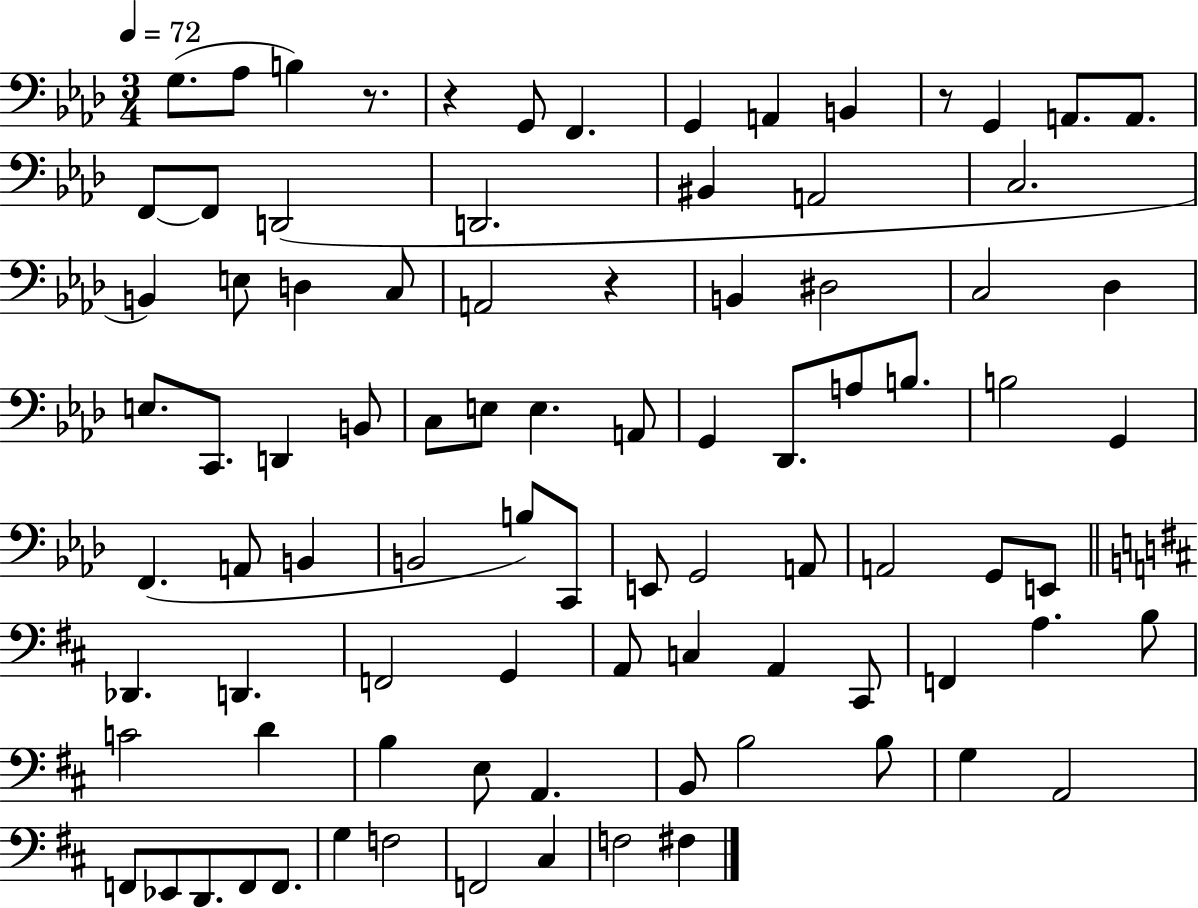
G3/e. Ab3/e B3/q R/e. R/q G2/e F2/q. G2/q A2/q B2/q R/e G2/q A2/e. A2/e. F2/e F2/e D2/h D2/h. B#2/q A2/h C3/h. B2/q E3/e D3/q C3/e A2/h R/q B2/q D#3/h C3/h Db3/q E3/e. C2/e. D2/q B2/e C3/e E3/e E3/q. A2/e G2/q Db2/e. A3/e B3/e. B3/h G2/q F2/q. A2/e B2/q B2/h B3/e C2/e E2/e G2/h A2/e A2/h G2/e E2/e Db2/q. D2/q. F2/h G2/q A2/e C3/q A2/q C#2/e F2/q A3/q. B3/e C4/h D4/q B3/q E3/e A2/q. B2/e B3/h B3/e G3/q A2/h F2/e Eb2/e D2/e. F2/e F2/e. G3/q F3/h F2/h C#3/q F3/h F#3/q